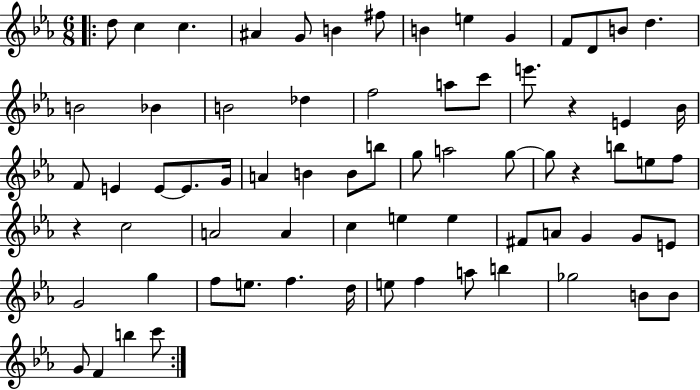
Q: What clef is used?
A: treble